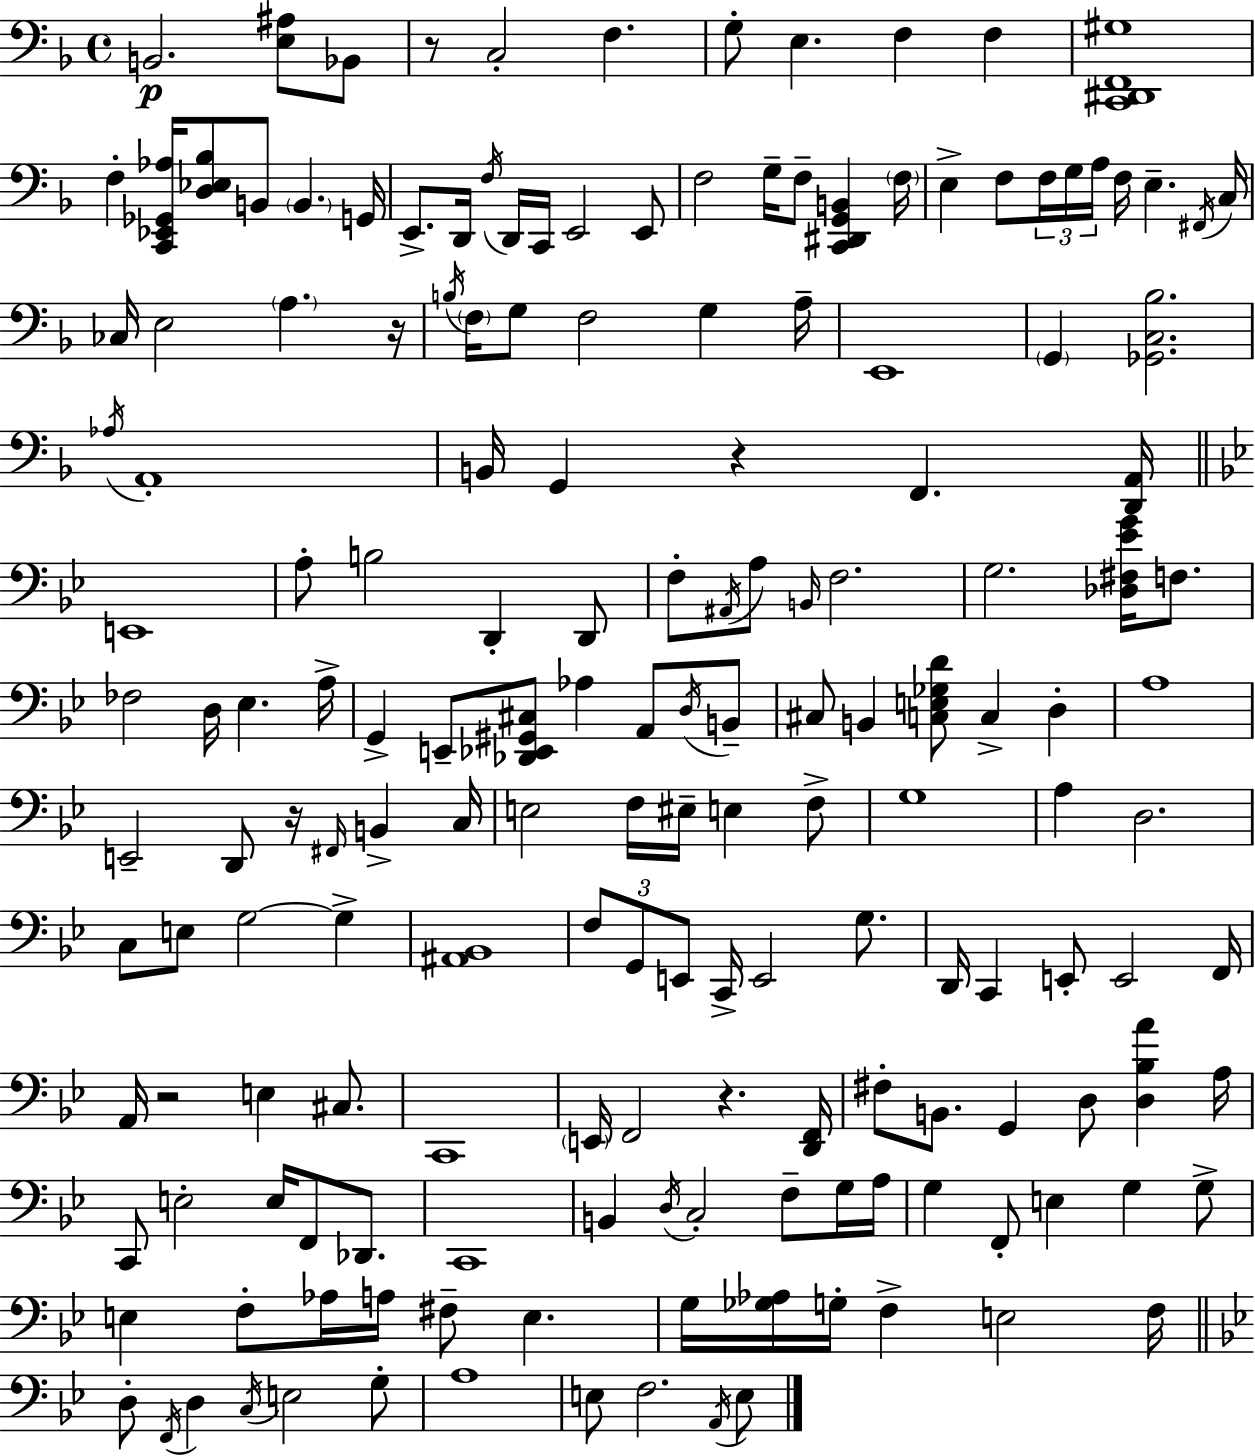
B2/h. [E3,A#3]/e Bb2/e R/e C3/h F3/q. G3/e E3/q. F3/q F3/q [C2,D#2,F2,G#3]/w F3/q [C2,Eb2,Gb2,Ab3]/s [D3,Eb3,Bb3]/e B2/e B2/q. G2/s E2/e. D2/s {F3/s} D2/s C2/s E2/h E2/e F3/h G3/s F3/e [C2,D#2,G2,B2]/q F3/s E3/q F3/e 3(F3/s G3/s A3/s) F3/s E3/q. {F#2/s} C3/s Cb3/s E3/h A3/q. R/s {B3/s} F3/s G3/e F3/h G3/q A3/s E2/w G2/q [Gb2,C3,Bb3]/h. {Ab3/s} A2/w B2/s G2/q R/q F2/q. [D2,A2]/s E2/w A3/e B3/h D2/q D2/e F3/e {A#2/s} A3/e {B2/s} F3/h. G3/h. [Db3,F#3,Eb4,G4]/s F3/e. Fb3/h D3/s Eb3/q. A3/s G2/q E2/e [Db2,Eb2,G#2,C#3]/e Ab3/q A2/e {D3/s} B2/e C#3/e B2/q [C3,E3,Gb3,D4]/e C3/q D3/q A3/w E2/h D2/e R/s {F#2/s} B2/q C3/s E3/h F3/s E#3/s E3/q F3/e G3/w A3/q D3/h. C3/e E3/e G3/h G3/q [A#2,Bb2]/w 3(F3/e G2/e E2/e) C2/s E2/h G3/e. D2/s C2/q E2/e E2/h F2/s A2/s R/h E3/q C#3/e. C2/w E2/s F2/h R/q. [D2,F2]/s F#3/e B2/e. G2/q D3/e [D3,Bb3,A4]/q A3/s C2/e E3/h E3/s F2/e Db2/e. C2/w B2/q {D3/s} C3/h F3/e G3/s A3/s G3/q F2/e E3/q G3/q G3/e E3/q F3/e Ab3/s A3/s F#3/e E3/q. G3/s [Gb3,Ab3]/s G3/s F3/q E3/h F3/s D3/e {F2/s} D3/q {C3/s} E3/h G3/e A3/w E3/e F3/h. {A2/s} E3/e